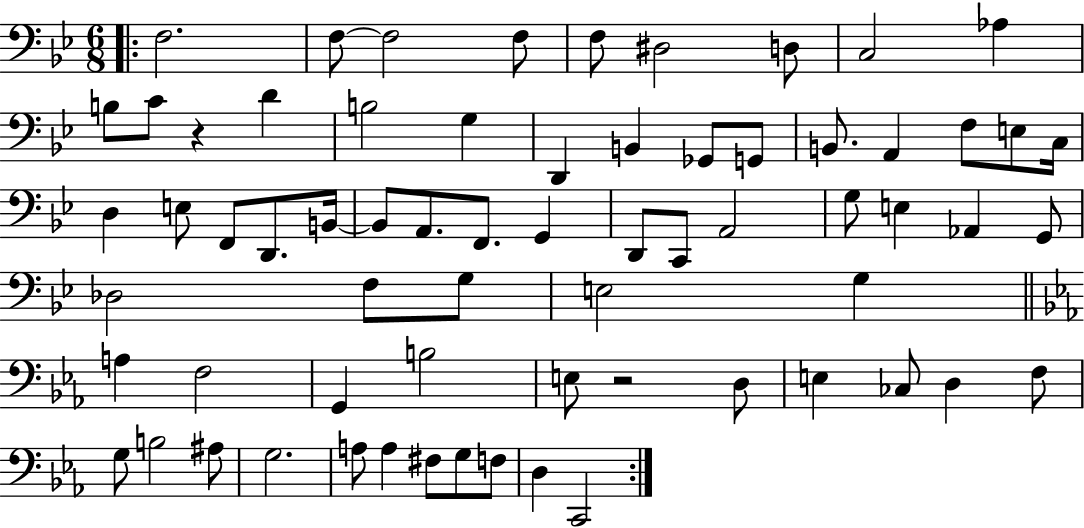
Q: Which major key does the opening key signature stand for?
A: Bb major